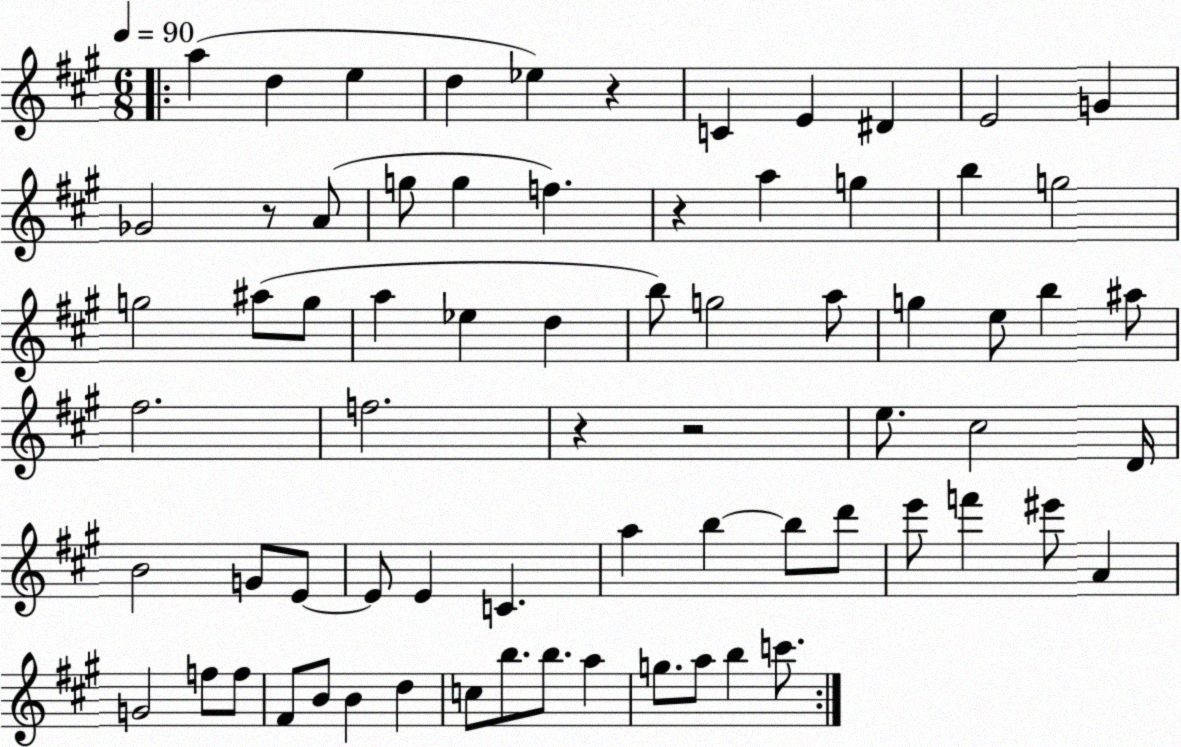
X:1
T:
M:6/8
L:1/8
Q:1/4=90
K:A
|: (a2 d2 e2 | d2 _e2) z2 | =C2 E2 ^D2 | E4 =G2 |
_G4 z (A | =g =g2 =f3) | z2 a2 =g2 | b2 =g4 |
=g4 (^a =g | a2 _e2 d2 | b) =g4 a | =g2 e b2 ^a |
f6 | =f6 | z2 z4 | e3/2 c4 D/2 |
B4 =G E- | E E2 =C3 | a2 b2- b d' | e' =f'2 ^e' A2 |
=G4 =f =f | F B B2 d2 | =c b3/2 b3/2 a2 | =g3/2 a b2 =c'3/2 :|